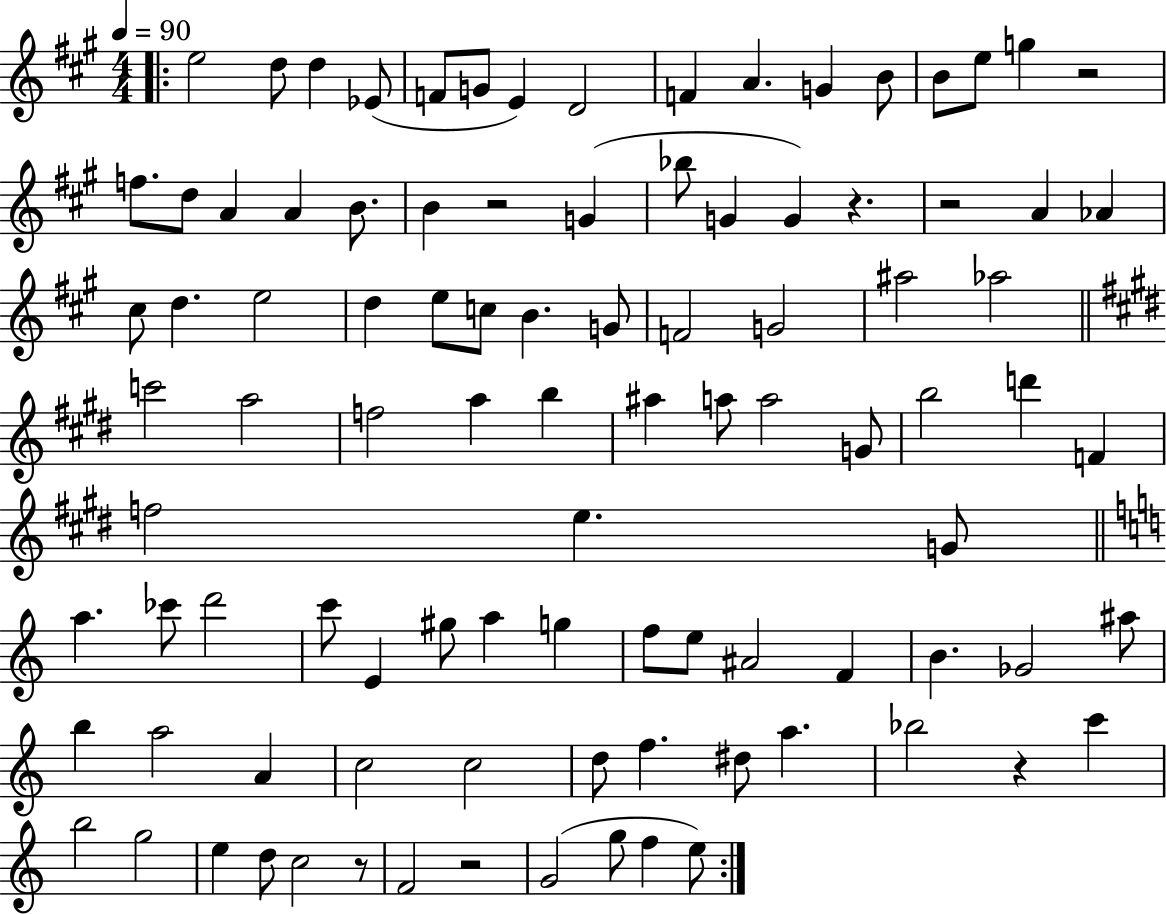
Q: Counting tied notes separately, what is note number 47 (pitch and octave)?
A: A5